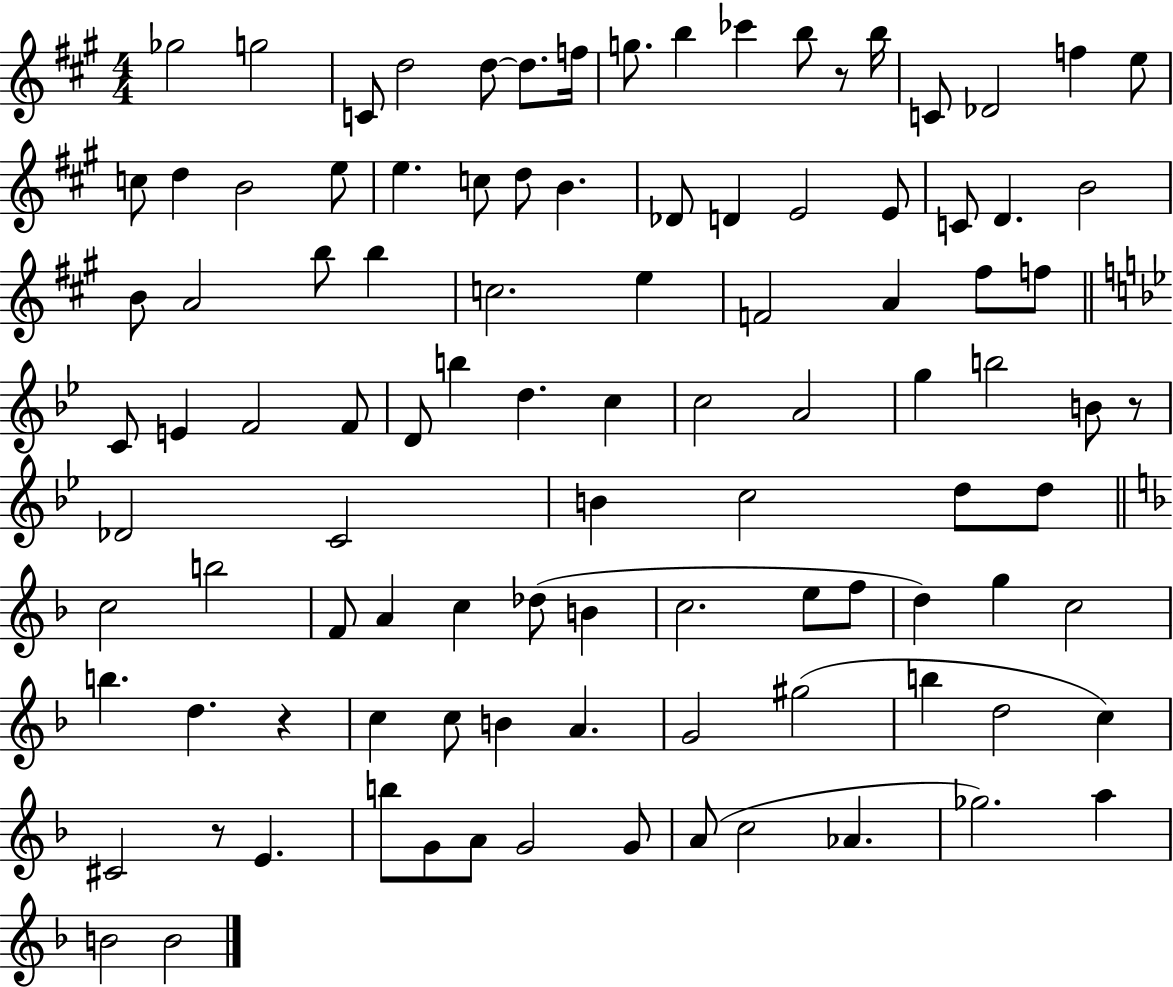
Gb5/h G5/h C4/e D5/h D5/e D5/e. F5/s G5/e. B5/q Cb6/q B5/e R/e B5/s C4/e Db4/h F5/q E5/e C5/e D5/q B4/h E5/e E5/q. C5/e D5/e B4/q. Db4/e D4/q E4/h E4/e C4/e D4/q. B4/h B4/e A4/h B5/e B5/q C5/h. E5/q F4/h A4/q F#5/e F5/e C4/e E4/q F4/h F4/e D4/e B5/q D5/q. C5/q C5/h A4/h G5/q B5/h B4/e R/e Db4/h C4/h B4/q C5/h D5/e D5/e C5/h B5/h F4/e A4/q C5/q Db5/e B4/q C5/h. E5/e F5/e D5/q G5/q C5/h B5/q. D5/q. R/q C5/q C5/e B4/q A4/q. G4/h G#5/h B5/q D5/h C5/q C#4/h R/e E4/q. B5/e G4/e A4/e G4/h G4/e A4/e C5/h Ab4/q. Gb5/h. A5/q B4/h B4/h